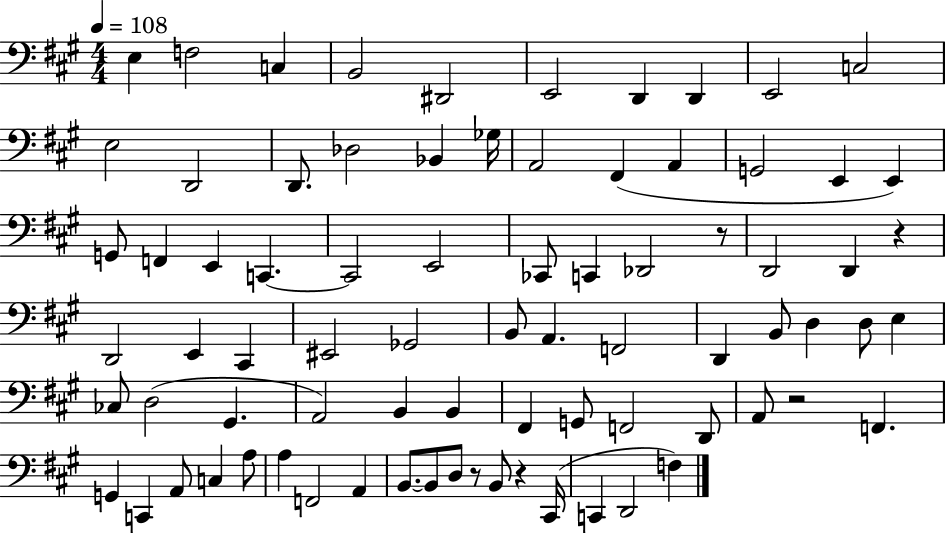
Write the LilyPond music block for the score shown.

{
  \clef bass
  \numericTimeSignature
  \time 4/4
  \key a \major
  \tempo 4 = 108
  e4 f2 c4 | b,2 dis,2 | e,2 d,4 d,4 | e,2 c2 | \break e2 d,2 | d,8. des2 bes,4 ges16 | a,2 fis,4( a,4 | g,2 e,4 e,4) | \break g,8 f,4 e,4 c,4.~ | c,2 e,2 | ces,8 c,4 des,2 r8 | d,2 d,4 r4 | \break d,2 e,4 cis,4 | eis,2 ges,2 | b,8 a,4. f,2 | d,4 b,8 d4 d8 e4 | \break ces8 d2( gis,4. | a,2) b,4 b,4 | fis,4 g,8 f,2 d,8 | a,8 r2 f,4. | \break g,4 c,4 a,8 c4 a8 | a4 f,2 a,4 | b,8.~ b,8 d8 r8 b,8 r4 cis,16( | c,4 d,2 f4) | \break \bar "|."
}